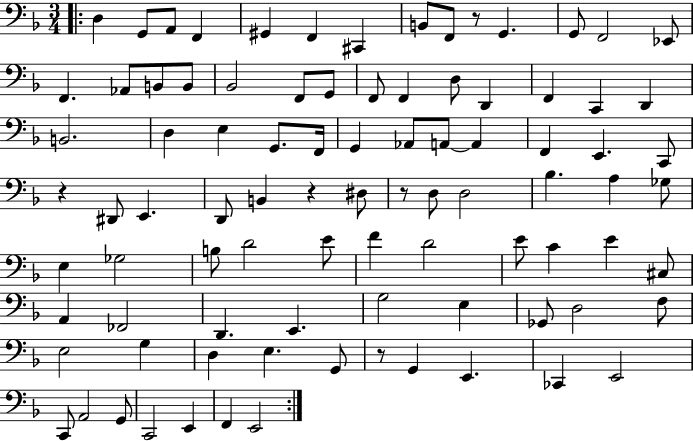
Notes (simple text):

D3/q G2/e A2/e F2/q G#2/q F2/q C#2/q B2/e F2/e R/e G2/q. G2/e F2/h Eb2/e F2/q. Ab2/e B2/e B2/e Bb2/h F2/e G2/e F2/e F2/q D3/e D2/q F2/q C2/q D2/q B2/h. D3/q E3/q G2/e. F2/s G2/q Ab2/e A2/e A2/q F2/q E2/q. C2/e R/q D#2/e E2/q. D2/e B2/q R/q D#3/e R/e D3/e D3/h Bb3/q. A3/q Gb3/e E3/q Gb3/h B3/e D4/h E4/e F4/q D4/h E4/e C4/q E4/q C#3/e A2/q Fb2/h D2/q. E2/q. G3/h E3/q Gb2/e D3/h F3/e E3/h G3/q D3/q E3/q. G2/e R/e G2/q E2/q. Cb2/q E2/h C2/e A2/h G2/e C2/h E2/q F2/q E2/h